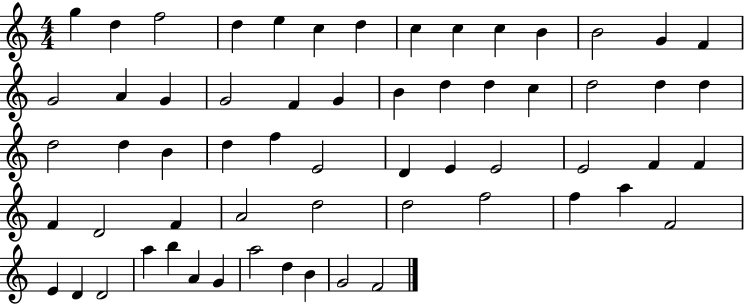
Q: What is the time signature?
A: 4/4